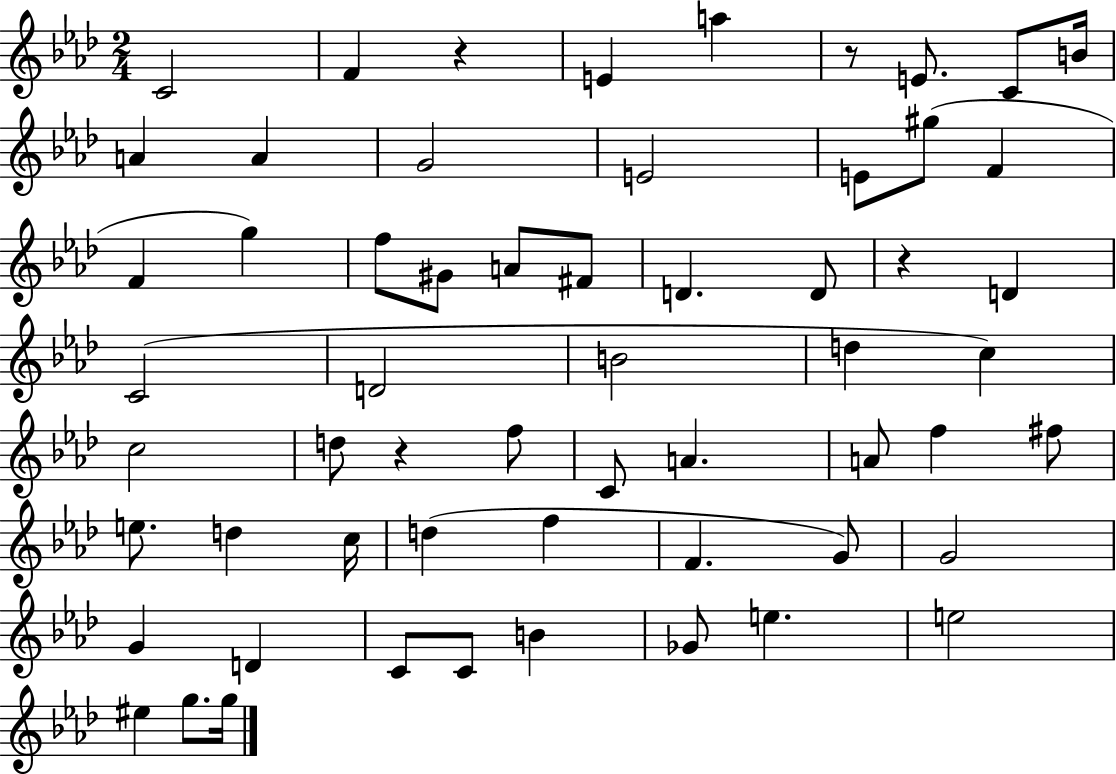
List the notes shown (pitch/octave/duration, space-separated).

C4/h F4/q R/q E4/q A5/q R/e E4/e. C4/e B4/s A4/q A4/q G4/h E4/h E4/e G#5/e F4/q F4/q G5/q F5/e G#4/e A4/e F#4/e D4/q. D4/e R/q D4/q C4/h D4/h B4/h D5/q C5/q C5/h D5/e R/q F5/e C4/e A4/q. A4/e F5/q F#5/e E5/e. D5/q C5/s D5/q F5/q F4/q. G4/e G4/h G4/q D4/q C4/e C4/e B4/q Gb4/e E5/q. E5/h E#5/q G5/e. G5/s